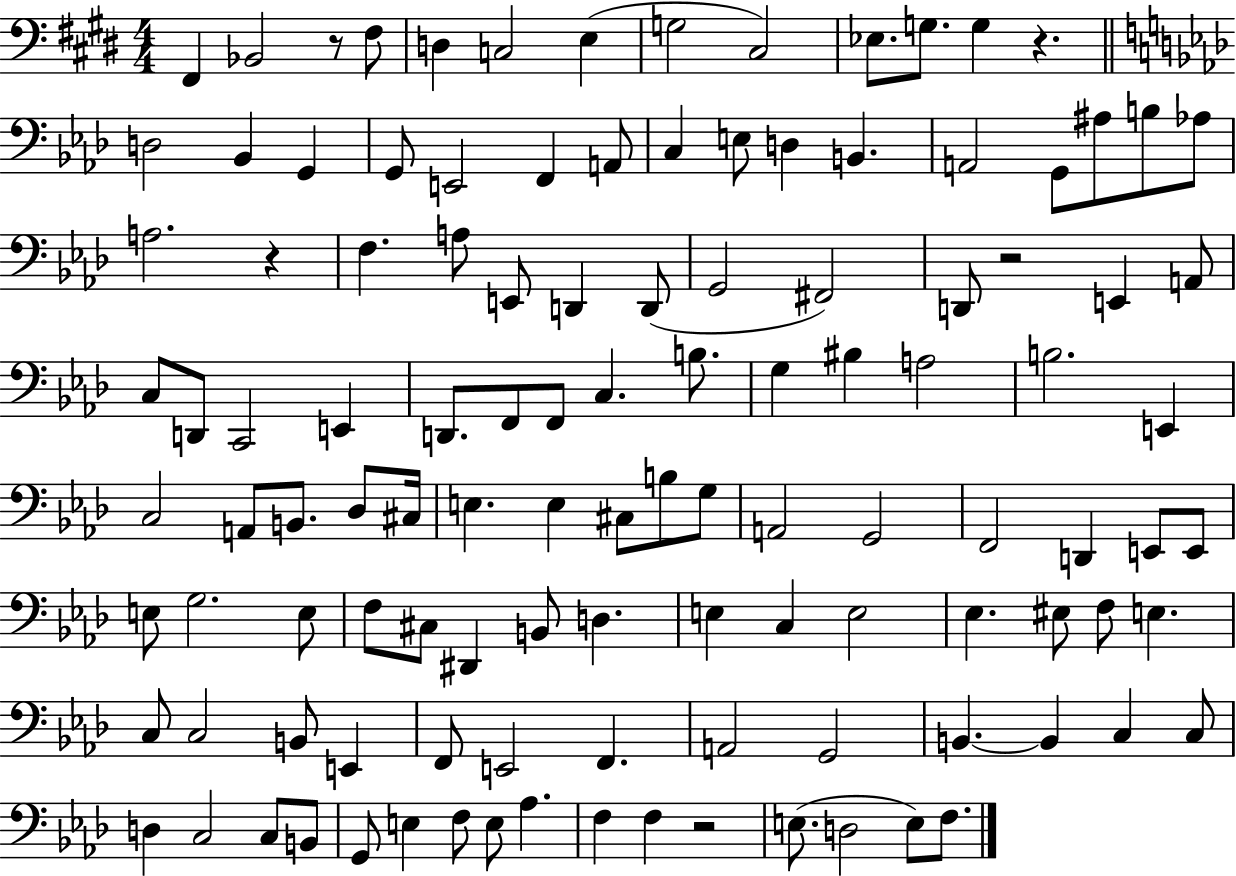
F#2/q Bb2/h R/e F#3/e D3/q C3/h E3/q G3/h C#3/h Eb3/e. G3/e. G3/q R/q. D3/h Bb2/q G2/q G2/e E2/h F2/q A2/e C3/q E3/e D3/q B2/q. A2/h G2/e A#3/e B3/e Ab3/e A3/h. R/q F3/q. A3/e E2/e D2/q D2/e G2/h F#2/h D2/e R/h E2/q A2/e C3/e D2/e C2/h E2/q D2/e. F2/e F2/e C3/q. B3/e. G3/q B#3/q A3/h B3/h. E2/q C3/h A2/e B2/e. Db3/e C#3/s E3/q. E3/q C#3/e B3/e G3/e A2/h G2/h F2/h D2/q E2/e E2/e E3/e G3/h. E3/e F3/e C#3/e D#2/q B2/e D3/q. E3/q C3/q E3/h Eb3/q. E#3/e F3/e E3/q. C3/e C3/h B2/e E2/q F2/e E2/h F2/q. A2/h G2/h B2/q. B2/q C3/q C3/e D3/q C3/h C3/e B2/e G2/e E3/q F3/e E3/e Ab3/q. F3/q F3/q R/h E3/e. D3/h E3/e F3/e.